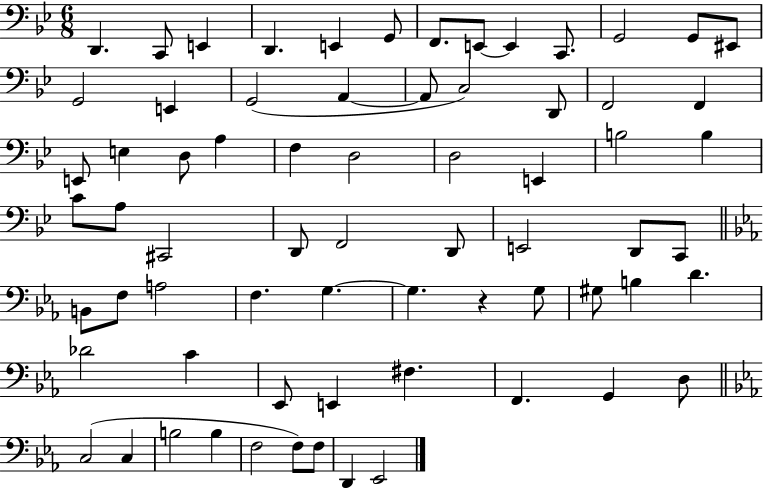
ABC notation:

X:1
T:
M:6/8
L:1/8
K:Bb clef=bass
D,,3 C,, =E,,2 | D,,3 =E,,2 G,, | F,,3/2 =E,,- =E,,2 C,,3/2 | G,,4 G,, ^E,, |
G,,4 =E,,2 | (G,,4 A,,2- | A,, C,4) D,, | F,,4 F,,2 |
=E,, =E,2 D, A,2 | F,2 D,4 | D,4 =E,,2 | =B,4 =B,2 |
C A, ^C,,4 | D,, F,,4 D,, | =E,,4 D,, C,, ||
K:Eb clef=bass
=B,, F, =A,4 | F,3 G,3- | G,3 z2 G, | ^G, =B,2 D3 |
_D4 C2 | E,, =E,,2 ^F,3 | F,,3 G,,2 D, ||
K:Cm clef=bass
(C,4 C,2 | =B,4 =B,2 | F,4 F,) F, | D,,2 E,,4 |]